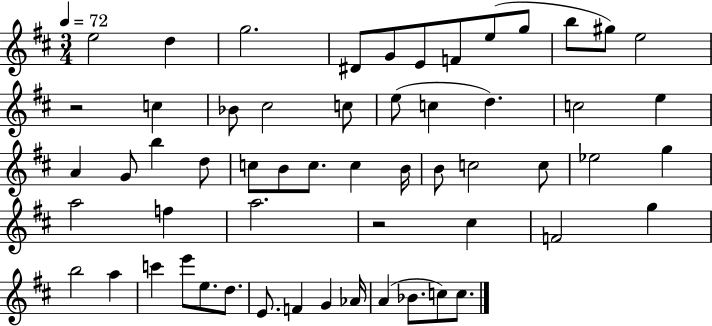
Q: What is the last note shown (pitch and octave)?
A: C5